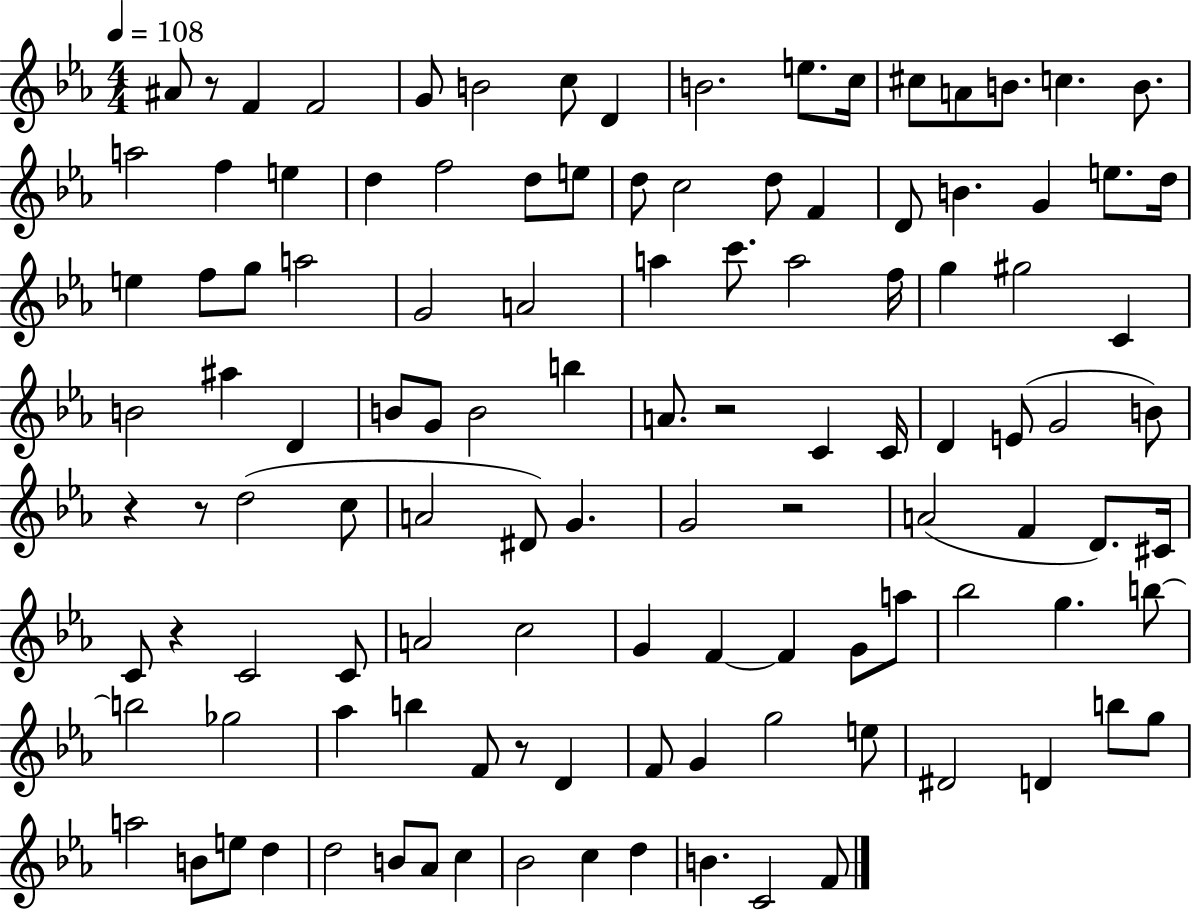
{
  \clef treble
  \numericTimeSignature
  \time 4/4
  \key ees \major
  \tempo 4 = 108
  ais'8 r8 f'4 f'2 | g'8 b'2 c''8 d'4 | b'2. e''8. c''16 | cis''8 a'8 b'8. c''4. b'8. | \break a''2 f''4 e''4 | d''4 f''2 d''8 e''8 | d''8 c''2 d''8 f'4 | d'8 b'4. g'4 e''8. d''16 | \break e''4 f''8 g''8 a''2 | g'2 a'2 | a''4 c'''8. a''2 f''16 | g''4 gis''2 c'4 | \break b'2 ais''4 d'4 | b'8 g'8 b'2 b''4 | a'8. r2 c'4 c'16 | d'4 e'8( g'2 b'8) | \break r4 r8 d''2( c''8 | a'2 dis'8) g'4. | g'2 r2 | a'2( f'4 d'8.) cis'16 | \break c'8 r4 c'2 c'8 | a'2 c''2 | g'4 f'4~ f'4 g'8 a''8 | bes''2 g''4. b''8~ | \break b''2 ges''2 | aes''4 b''4 f'8 r8 d'4 | f'8 g'4 g''2 e''8 | dis'2 d'4 b''8 g''8 | \break a''2 b'8 e''8 d''4 | d''2 b'8 aes'8 c''4 | bes'2 c''4 d''4 | b'4. c'2 f'8 | \break \bar "|."
}